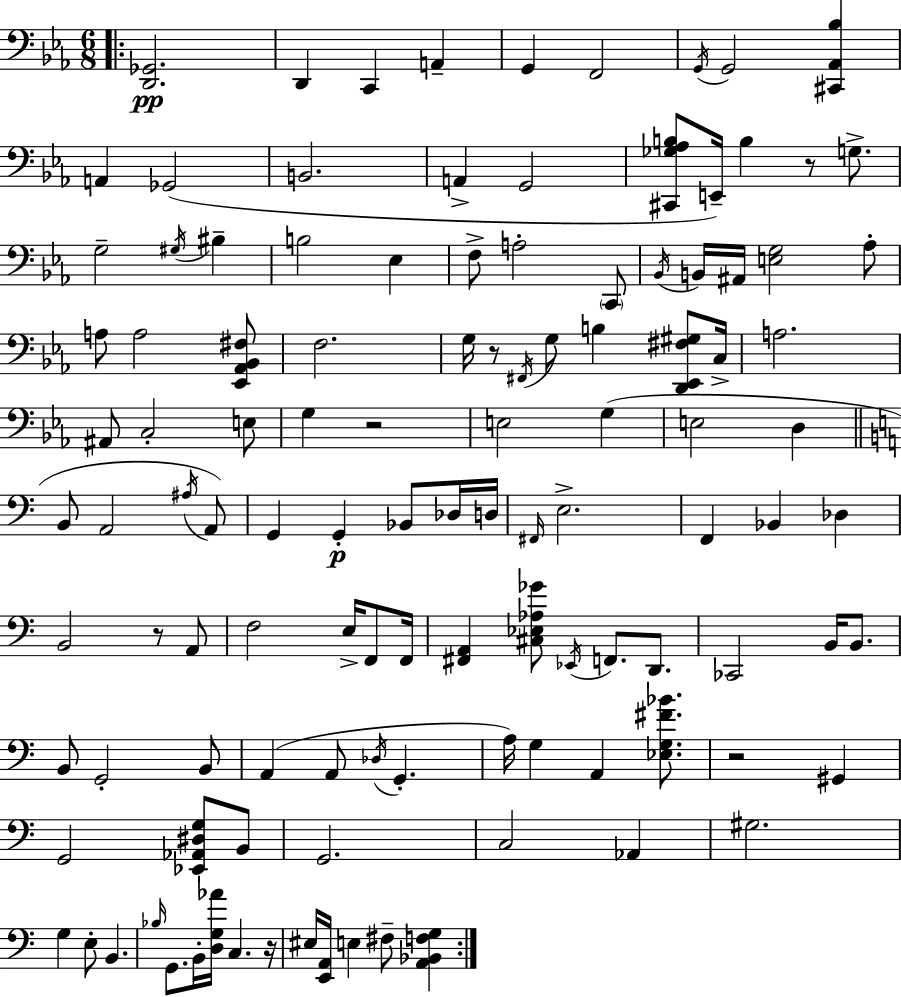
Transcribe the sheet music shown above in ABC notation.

X:1
T:
M:6/8
L:1/8
K:Cm clef=bass
|: !pp![D,,_G,,]6 | D,,2 C,,2 !tenuto!=A,,2 | G,,2 F,,4 | {/G,,/2} G,,4 [^C,,A,,B,]2 |
=A,,2 (_G,,4 | =B,,6 | !accent!=A,,2 G,,4 | [^C,,_G,A,=B,] !tenuto!=E,,/2) =B,2 z !accent!=G,3/2 |
!tenuto!G,4 {/^G,/2} !tenuto!^B,2 | =B,4 E,2 | !accent!F, .=A,4 C,, | {/B,,/2} =B,,/2 ^A,,/2 [=E,G,]4 ._A, |
=A, =A,4 [E,,_A,,B,,^F,] | F,6 | G,/2 z {/^F,,/2} G, =B,2 [D,,E,,^F,^G,] !accent!C,/2 | =A,6 |
^A,, .C,4 =E, | G,2 z4 | =E,4 (G,2 | =E,4 D,2 ||
K:Am clef=bass
B,, A,,4 {/^A,/2} =A,,) | G,,2 !p!.G,,2 _B,, _D,/2 =D,/2 | {^F,,/2} !accent!E,6 | F,,2 _B,,2 _D,2 |
B,,4 z A,, | F,4 !accent!E,/2 F,, F,,/2 | [^F,,A,,]2 [^C,_E,_A,_G] {/_E,,/2} =F,,3/2 D,,3/2 | _C,,4 B,,/2 B,,3/2 |
B,, .G,,4 B,, | (A,,2 A,, {/_D,/2} .G,,3 | A,/2) G,2 A,,2 [_E,G,^F_B]3/2 | z4 ^G,,2 |
G,,4 [_E,,_A,,^D,G,] B,, | G,,6 | C,4 _A,,2 | ^G,6 |
G,2 .E, B,,3 | {_B,/2} G,,3/2 .=B,,/2 [D,G,_A]/2 C,3 z/2 | ^E,/2 [=E,,A,,]/2 =E,2 !tenuto!^F, [A,,_B,,=F,G,]2 :|